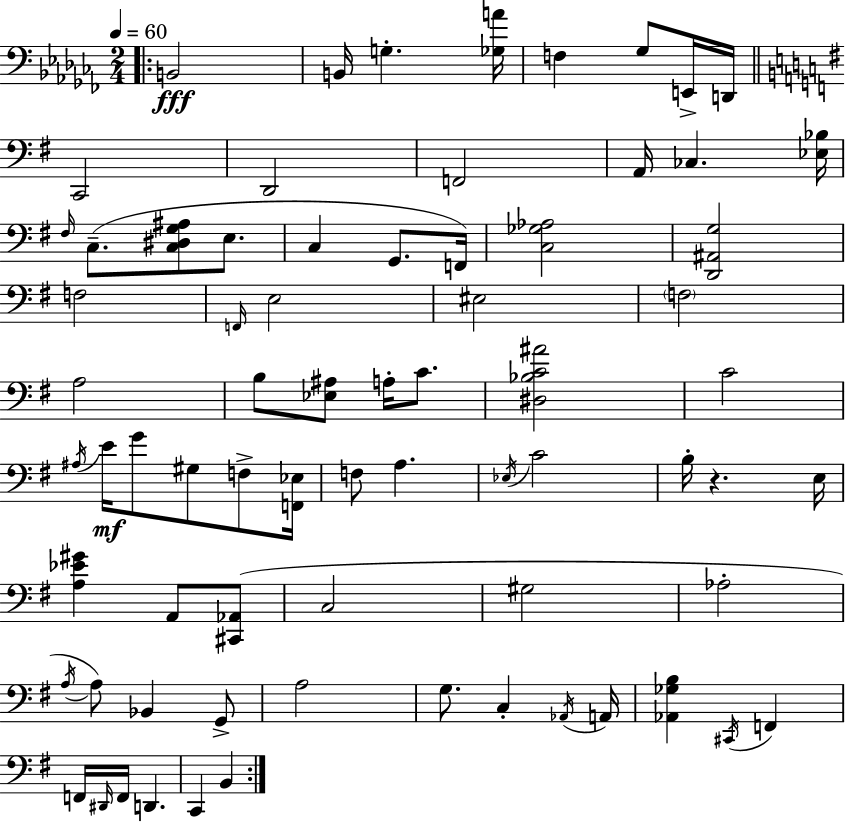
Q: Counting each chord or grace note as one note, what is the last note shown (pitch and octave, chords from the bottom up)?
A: B2